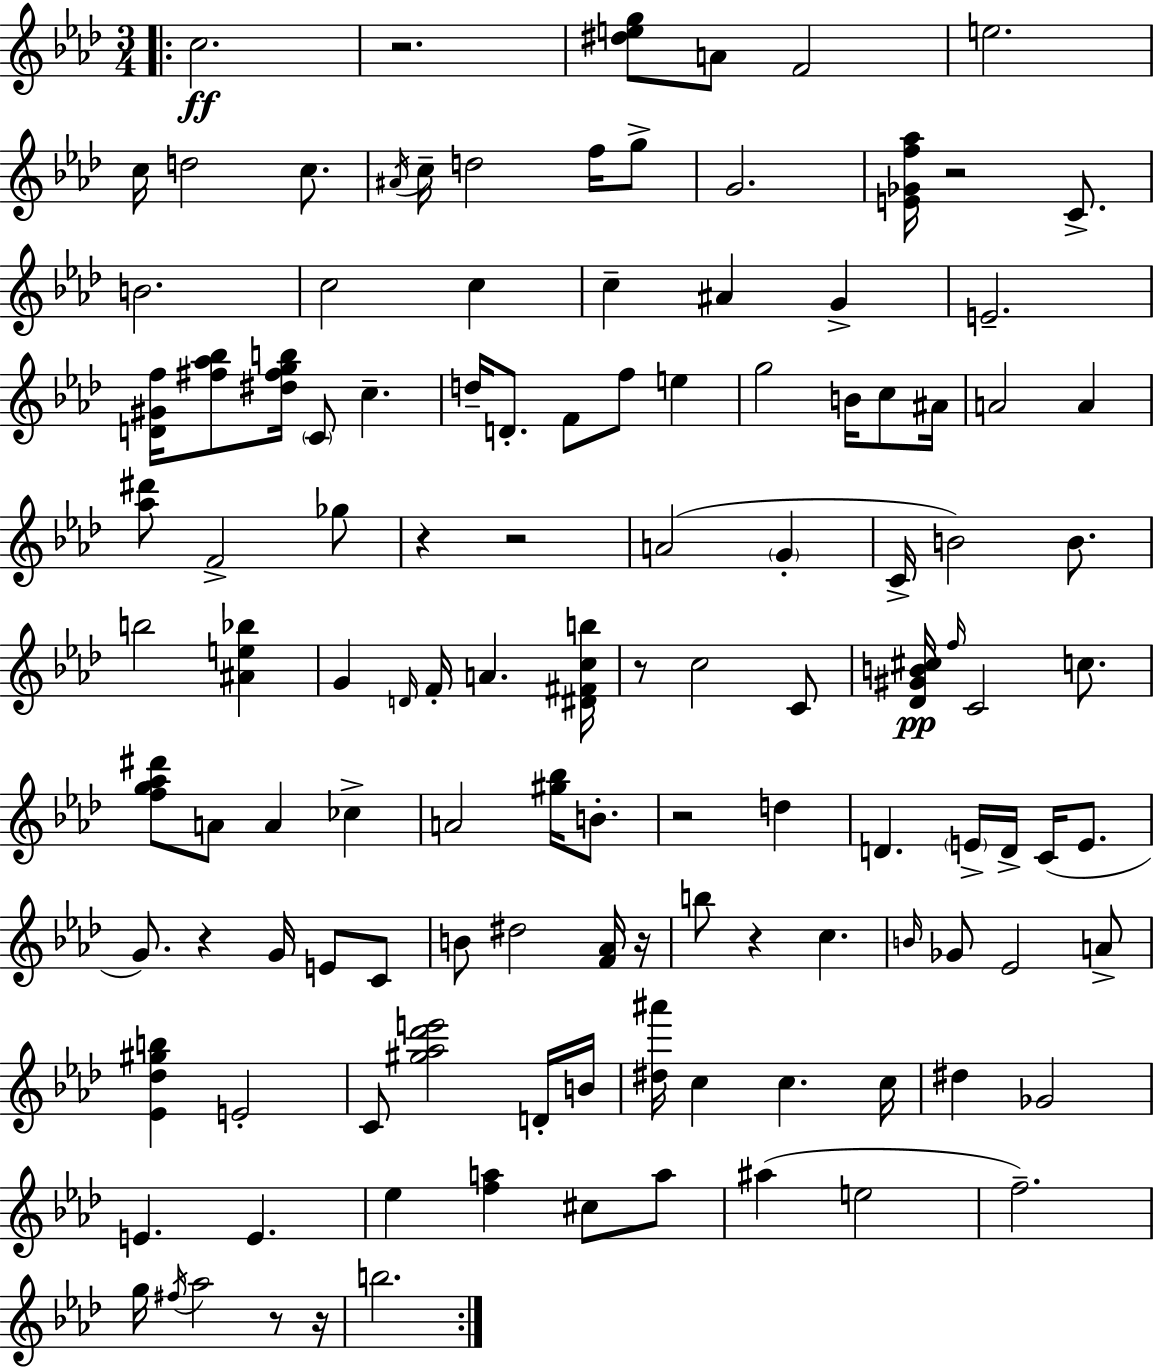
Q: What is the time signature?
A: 3/4